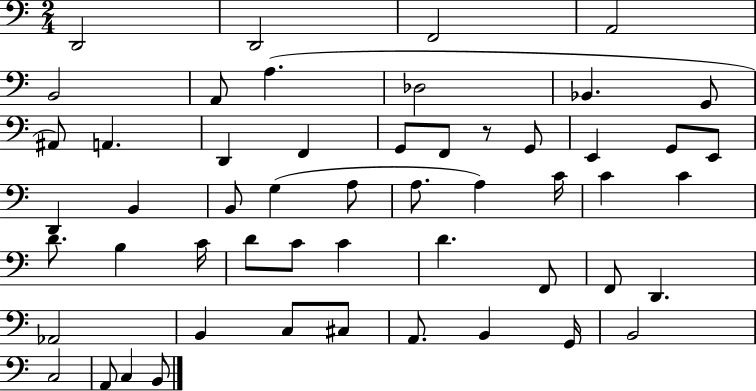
D2/h D2/h F2/h A2/h B2/h A2/e A3/q. Db3/h Bb2/q. G2/e A#2/e A2/q. D2/q F2/q G2/e F2/e R/e G2/e E2/q G2/e E2/e D2/q B2/q B2/e G3/q A3/e A3/e. A3/q C4/s C4/q C4/q D4/e. B3/q C4/s D4/e C4/e C4/q D4/q. F2/e F2/e D2/q. Ab2/h B2/q C3/e C#3/e A2/e. B2/q G2/s B2/h C3/h A2/e C3/q B2/e